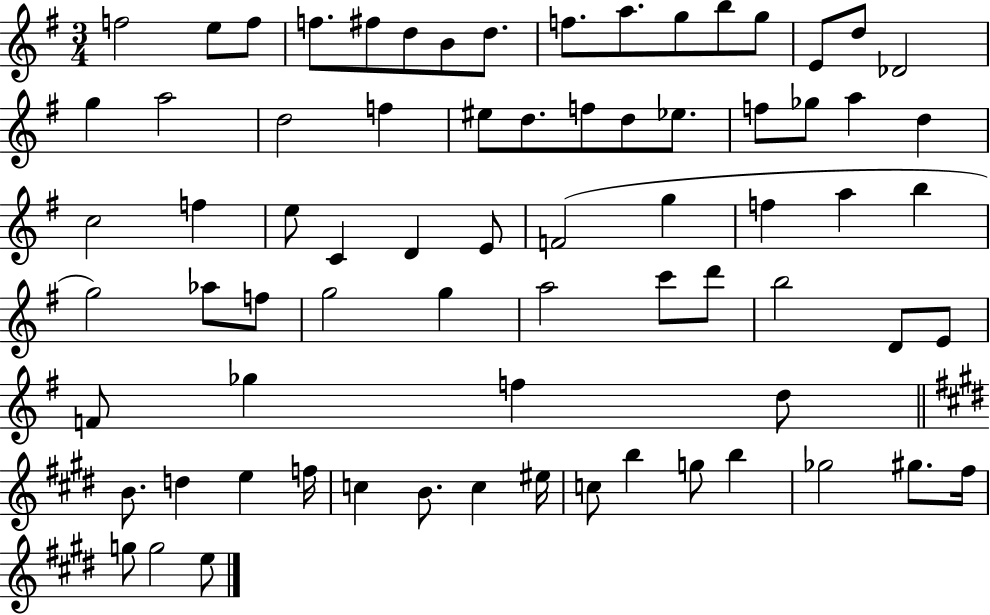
X:1
T:
M:3/4
L:1/8
K:G
=f4 e =f | =f3/2 ^f d B d3/2 | =f3/2 a3/2 g b g | E d _D4 |
g2 a4 | d4 =f2 | ^e d3/2 =f d _e3/2 | =f _g a2 d2 |
c4 =f2 | e C2 D2 E | (=F4 g2 | =f2 a2 b2 |
g4) _a =f | g4 g2 | a4 c' d' | b4 D E |
=F _g2 =f2 d ||
K:E
B3/2 =d2 e2 =f/2 | =c2 B3/2 =c2 ^e/2 | =c b2 =g b2 | _g4 ^g3/2 f/2 |
=g =g4 e |]